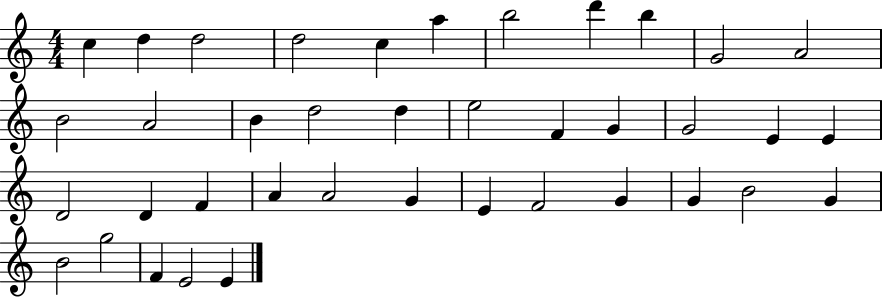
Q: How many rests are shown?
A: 0